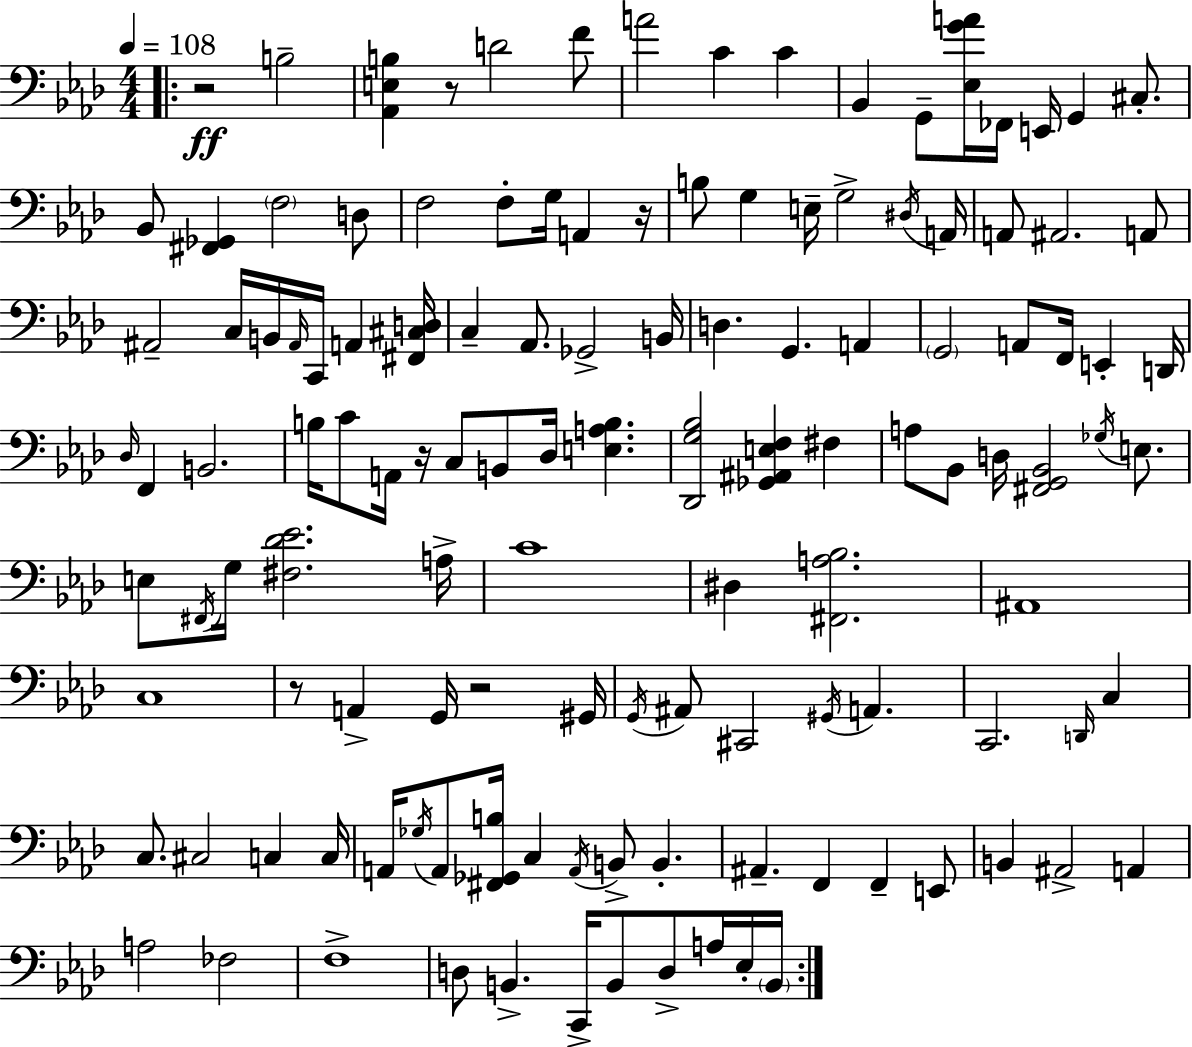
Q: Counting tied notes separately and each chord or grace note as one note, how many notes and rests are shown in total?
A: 126